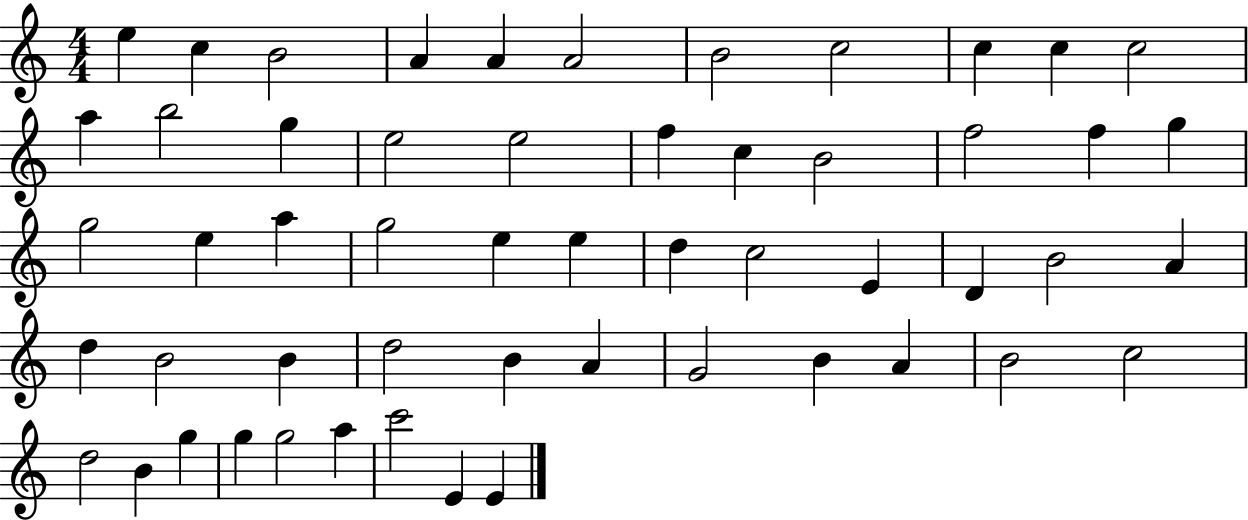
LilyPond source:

{
  \clef treble
  \numericTimeSignature
  \time 4/4
  \key c \major
  e''4 c''4 b'2 | a'4 a'4 a'2 | b'2 c''2 | c''4 c''4 c''2 | \break a''4 b''2 g''4 | e''2 e''2 | f''4 c''4 b'2 | f''2 f''4 g''4 | \break g''2 e''4 a''4 | g''2 e''4 e''4 | d''4 c''2 e'4 | d'4 b'2 a'4 | \break d''4 b'2 b'4 | d''2 b'4 a'4 | g'2 b'4 a'4 | b'2 c''2 | \break d''2 b'4 g''4 | g''4 g''2 a''4 | c'''2 e'4 e'4 | \bar "|."
}